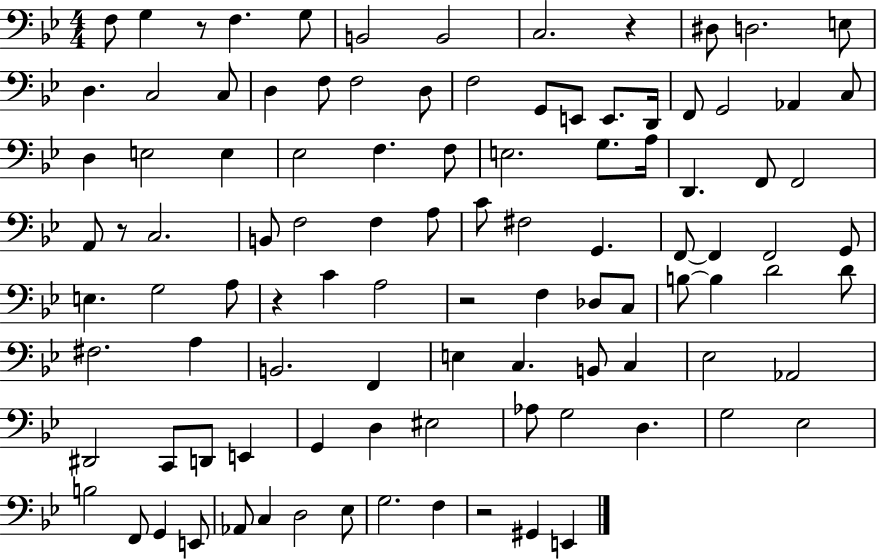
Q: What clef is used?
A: bass